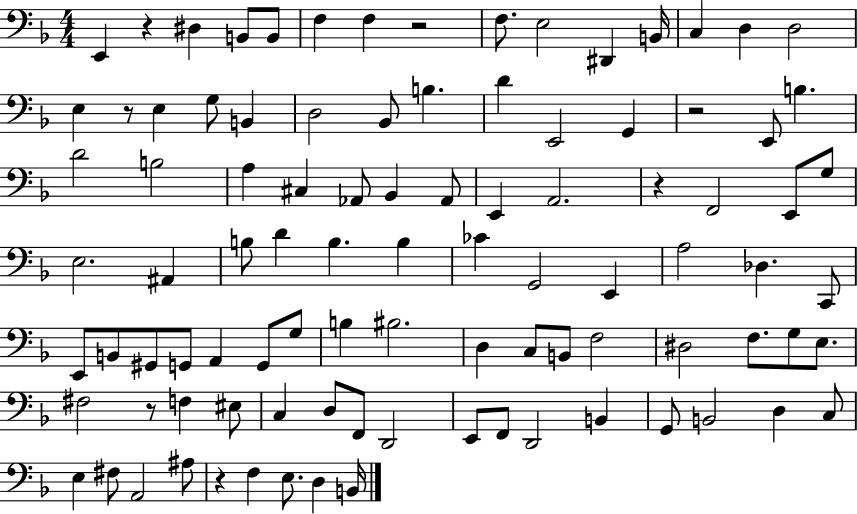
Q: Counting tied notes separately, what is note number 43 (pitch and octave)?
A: B3